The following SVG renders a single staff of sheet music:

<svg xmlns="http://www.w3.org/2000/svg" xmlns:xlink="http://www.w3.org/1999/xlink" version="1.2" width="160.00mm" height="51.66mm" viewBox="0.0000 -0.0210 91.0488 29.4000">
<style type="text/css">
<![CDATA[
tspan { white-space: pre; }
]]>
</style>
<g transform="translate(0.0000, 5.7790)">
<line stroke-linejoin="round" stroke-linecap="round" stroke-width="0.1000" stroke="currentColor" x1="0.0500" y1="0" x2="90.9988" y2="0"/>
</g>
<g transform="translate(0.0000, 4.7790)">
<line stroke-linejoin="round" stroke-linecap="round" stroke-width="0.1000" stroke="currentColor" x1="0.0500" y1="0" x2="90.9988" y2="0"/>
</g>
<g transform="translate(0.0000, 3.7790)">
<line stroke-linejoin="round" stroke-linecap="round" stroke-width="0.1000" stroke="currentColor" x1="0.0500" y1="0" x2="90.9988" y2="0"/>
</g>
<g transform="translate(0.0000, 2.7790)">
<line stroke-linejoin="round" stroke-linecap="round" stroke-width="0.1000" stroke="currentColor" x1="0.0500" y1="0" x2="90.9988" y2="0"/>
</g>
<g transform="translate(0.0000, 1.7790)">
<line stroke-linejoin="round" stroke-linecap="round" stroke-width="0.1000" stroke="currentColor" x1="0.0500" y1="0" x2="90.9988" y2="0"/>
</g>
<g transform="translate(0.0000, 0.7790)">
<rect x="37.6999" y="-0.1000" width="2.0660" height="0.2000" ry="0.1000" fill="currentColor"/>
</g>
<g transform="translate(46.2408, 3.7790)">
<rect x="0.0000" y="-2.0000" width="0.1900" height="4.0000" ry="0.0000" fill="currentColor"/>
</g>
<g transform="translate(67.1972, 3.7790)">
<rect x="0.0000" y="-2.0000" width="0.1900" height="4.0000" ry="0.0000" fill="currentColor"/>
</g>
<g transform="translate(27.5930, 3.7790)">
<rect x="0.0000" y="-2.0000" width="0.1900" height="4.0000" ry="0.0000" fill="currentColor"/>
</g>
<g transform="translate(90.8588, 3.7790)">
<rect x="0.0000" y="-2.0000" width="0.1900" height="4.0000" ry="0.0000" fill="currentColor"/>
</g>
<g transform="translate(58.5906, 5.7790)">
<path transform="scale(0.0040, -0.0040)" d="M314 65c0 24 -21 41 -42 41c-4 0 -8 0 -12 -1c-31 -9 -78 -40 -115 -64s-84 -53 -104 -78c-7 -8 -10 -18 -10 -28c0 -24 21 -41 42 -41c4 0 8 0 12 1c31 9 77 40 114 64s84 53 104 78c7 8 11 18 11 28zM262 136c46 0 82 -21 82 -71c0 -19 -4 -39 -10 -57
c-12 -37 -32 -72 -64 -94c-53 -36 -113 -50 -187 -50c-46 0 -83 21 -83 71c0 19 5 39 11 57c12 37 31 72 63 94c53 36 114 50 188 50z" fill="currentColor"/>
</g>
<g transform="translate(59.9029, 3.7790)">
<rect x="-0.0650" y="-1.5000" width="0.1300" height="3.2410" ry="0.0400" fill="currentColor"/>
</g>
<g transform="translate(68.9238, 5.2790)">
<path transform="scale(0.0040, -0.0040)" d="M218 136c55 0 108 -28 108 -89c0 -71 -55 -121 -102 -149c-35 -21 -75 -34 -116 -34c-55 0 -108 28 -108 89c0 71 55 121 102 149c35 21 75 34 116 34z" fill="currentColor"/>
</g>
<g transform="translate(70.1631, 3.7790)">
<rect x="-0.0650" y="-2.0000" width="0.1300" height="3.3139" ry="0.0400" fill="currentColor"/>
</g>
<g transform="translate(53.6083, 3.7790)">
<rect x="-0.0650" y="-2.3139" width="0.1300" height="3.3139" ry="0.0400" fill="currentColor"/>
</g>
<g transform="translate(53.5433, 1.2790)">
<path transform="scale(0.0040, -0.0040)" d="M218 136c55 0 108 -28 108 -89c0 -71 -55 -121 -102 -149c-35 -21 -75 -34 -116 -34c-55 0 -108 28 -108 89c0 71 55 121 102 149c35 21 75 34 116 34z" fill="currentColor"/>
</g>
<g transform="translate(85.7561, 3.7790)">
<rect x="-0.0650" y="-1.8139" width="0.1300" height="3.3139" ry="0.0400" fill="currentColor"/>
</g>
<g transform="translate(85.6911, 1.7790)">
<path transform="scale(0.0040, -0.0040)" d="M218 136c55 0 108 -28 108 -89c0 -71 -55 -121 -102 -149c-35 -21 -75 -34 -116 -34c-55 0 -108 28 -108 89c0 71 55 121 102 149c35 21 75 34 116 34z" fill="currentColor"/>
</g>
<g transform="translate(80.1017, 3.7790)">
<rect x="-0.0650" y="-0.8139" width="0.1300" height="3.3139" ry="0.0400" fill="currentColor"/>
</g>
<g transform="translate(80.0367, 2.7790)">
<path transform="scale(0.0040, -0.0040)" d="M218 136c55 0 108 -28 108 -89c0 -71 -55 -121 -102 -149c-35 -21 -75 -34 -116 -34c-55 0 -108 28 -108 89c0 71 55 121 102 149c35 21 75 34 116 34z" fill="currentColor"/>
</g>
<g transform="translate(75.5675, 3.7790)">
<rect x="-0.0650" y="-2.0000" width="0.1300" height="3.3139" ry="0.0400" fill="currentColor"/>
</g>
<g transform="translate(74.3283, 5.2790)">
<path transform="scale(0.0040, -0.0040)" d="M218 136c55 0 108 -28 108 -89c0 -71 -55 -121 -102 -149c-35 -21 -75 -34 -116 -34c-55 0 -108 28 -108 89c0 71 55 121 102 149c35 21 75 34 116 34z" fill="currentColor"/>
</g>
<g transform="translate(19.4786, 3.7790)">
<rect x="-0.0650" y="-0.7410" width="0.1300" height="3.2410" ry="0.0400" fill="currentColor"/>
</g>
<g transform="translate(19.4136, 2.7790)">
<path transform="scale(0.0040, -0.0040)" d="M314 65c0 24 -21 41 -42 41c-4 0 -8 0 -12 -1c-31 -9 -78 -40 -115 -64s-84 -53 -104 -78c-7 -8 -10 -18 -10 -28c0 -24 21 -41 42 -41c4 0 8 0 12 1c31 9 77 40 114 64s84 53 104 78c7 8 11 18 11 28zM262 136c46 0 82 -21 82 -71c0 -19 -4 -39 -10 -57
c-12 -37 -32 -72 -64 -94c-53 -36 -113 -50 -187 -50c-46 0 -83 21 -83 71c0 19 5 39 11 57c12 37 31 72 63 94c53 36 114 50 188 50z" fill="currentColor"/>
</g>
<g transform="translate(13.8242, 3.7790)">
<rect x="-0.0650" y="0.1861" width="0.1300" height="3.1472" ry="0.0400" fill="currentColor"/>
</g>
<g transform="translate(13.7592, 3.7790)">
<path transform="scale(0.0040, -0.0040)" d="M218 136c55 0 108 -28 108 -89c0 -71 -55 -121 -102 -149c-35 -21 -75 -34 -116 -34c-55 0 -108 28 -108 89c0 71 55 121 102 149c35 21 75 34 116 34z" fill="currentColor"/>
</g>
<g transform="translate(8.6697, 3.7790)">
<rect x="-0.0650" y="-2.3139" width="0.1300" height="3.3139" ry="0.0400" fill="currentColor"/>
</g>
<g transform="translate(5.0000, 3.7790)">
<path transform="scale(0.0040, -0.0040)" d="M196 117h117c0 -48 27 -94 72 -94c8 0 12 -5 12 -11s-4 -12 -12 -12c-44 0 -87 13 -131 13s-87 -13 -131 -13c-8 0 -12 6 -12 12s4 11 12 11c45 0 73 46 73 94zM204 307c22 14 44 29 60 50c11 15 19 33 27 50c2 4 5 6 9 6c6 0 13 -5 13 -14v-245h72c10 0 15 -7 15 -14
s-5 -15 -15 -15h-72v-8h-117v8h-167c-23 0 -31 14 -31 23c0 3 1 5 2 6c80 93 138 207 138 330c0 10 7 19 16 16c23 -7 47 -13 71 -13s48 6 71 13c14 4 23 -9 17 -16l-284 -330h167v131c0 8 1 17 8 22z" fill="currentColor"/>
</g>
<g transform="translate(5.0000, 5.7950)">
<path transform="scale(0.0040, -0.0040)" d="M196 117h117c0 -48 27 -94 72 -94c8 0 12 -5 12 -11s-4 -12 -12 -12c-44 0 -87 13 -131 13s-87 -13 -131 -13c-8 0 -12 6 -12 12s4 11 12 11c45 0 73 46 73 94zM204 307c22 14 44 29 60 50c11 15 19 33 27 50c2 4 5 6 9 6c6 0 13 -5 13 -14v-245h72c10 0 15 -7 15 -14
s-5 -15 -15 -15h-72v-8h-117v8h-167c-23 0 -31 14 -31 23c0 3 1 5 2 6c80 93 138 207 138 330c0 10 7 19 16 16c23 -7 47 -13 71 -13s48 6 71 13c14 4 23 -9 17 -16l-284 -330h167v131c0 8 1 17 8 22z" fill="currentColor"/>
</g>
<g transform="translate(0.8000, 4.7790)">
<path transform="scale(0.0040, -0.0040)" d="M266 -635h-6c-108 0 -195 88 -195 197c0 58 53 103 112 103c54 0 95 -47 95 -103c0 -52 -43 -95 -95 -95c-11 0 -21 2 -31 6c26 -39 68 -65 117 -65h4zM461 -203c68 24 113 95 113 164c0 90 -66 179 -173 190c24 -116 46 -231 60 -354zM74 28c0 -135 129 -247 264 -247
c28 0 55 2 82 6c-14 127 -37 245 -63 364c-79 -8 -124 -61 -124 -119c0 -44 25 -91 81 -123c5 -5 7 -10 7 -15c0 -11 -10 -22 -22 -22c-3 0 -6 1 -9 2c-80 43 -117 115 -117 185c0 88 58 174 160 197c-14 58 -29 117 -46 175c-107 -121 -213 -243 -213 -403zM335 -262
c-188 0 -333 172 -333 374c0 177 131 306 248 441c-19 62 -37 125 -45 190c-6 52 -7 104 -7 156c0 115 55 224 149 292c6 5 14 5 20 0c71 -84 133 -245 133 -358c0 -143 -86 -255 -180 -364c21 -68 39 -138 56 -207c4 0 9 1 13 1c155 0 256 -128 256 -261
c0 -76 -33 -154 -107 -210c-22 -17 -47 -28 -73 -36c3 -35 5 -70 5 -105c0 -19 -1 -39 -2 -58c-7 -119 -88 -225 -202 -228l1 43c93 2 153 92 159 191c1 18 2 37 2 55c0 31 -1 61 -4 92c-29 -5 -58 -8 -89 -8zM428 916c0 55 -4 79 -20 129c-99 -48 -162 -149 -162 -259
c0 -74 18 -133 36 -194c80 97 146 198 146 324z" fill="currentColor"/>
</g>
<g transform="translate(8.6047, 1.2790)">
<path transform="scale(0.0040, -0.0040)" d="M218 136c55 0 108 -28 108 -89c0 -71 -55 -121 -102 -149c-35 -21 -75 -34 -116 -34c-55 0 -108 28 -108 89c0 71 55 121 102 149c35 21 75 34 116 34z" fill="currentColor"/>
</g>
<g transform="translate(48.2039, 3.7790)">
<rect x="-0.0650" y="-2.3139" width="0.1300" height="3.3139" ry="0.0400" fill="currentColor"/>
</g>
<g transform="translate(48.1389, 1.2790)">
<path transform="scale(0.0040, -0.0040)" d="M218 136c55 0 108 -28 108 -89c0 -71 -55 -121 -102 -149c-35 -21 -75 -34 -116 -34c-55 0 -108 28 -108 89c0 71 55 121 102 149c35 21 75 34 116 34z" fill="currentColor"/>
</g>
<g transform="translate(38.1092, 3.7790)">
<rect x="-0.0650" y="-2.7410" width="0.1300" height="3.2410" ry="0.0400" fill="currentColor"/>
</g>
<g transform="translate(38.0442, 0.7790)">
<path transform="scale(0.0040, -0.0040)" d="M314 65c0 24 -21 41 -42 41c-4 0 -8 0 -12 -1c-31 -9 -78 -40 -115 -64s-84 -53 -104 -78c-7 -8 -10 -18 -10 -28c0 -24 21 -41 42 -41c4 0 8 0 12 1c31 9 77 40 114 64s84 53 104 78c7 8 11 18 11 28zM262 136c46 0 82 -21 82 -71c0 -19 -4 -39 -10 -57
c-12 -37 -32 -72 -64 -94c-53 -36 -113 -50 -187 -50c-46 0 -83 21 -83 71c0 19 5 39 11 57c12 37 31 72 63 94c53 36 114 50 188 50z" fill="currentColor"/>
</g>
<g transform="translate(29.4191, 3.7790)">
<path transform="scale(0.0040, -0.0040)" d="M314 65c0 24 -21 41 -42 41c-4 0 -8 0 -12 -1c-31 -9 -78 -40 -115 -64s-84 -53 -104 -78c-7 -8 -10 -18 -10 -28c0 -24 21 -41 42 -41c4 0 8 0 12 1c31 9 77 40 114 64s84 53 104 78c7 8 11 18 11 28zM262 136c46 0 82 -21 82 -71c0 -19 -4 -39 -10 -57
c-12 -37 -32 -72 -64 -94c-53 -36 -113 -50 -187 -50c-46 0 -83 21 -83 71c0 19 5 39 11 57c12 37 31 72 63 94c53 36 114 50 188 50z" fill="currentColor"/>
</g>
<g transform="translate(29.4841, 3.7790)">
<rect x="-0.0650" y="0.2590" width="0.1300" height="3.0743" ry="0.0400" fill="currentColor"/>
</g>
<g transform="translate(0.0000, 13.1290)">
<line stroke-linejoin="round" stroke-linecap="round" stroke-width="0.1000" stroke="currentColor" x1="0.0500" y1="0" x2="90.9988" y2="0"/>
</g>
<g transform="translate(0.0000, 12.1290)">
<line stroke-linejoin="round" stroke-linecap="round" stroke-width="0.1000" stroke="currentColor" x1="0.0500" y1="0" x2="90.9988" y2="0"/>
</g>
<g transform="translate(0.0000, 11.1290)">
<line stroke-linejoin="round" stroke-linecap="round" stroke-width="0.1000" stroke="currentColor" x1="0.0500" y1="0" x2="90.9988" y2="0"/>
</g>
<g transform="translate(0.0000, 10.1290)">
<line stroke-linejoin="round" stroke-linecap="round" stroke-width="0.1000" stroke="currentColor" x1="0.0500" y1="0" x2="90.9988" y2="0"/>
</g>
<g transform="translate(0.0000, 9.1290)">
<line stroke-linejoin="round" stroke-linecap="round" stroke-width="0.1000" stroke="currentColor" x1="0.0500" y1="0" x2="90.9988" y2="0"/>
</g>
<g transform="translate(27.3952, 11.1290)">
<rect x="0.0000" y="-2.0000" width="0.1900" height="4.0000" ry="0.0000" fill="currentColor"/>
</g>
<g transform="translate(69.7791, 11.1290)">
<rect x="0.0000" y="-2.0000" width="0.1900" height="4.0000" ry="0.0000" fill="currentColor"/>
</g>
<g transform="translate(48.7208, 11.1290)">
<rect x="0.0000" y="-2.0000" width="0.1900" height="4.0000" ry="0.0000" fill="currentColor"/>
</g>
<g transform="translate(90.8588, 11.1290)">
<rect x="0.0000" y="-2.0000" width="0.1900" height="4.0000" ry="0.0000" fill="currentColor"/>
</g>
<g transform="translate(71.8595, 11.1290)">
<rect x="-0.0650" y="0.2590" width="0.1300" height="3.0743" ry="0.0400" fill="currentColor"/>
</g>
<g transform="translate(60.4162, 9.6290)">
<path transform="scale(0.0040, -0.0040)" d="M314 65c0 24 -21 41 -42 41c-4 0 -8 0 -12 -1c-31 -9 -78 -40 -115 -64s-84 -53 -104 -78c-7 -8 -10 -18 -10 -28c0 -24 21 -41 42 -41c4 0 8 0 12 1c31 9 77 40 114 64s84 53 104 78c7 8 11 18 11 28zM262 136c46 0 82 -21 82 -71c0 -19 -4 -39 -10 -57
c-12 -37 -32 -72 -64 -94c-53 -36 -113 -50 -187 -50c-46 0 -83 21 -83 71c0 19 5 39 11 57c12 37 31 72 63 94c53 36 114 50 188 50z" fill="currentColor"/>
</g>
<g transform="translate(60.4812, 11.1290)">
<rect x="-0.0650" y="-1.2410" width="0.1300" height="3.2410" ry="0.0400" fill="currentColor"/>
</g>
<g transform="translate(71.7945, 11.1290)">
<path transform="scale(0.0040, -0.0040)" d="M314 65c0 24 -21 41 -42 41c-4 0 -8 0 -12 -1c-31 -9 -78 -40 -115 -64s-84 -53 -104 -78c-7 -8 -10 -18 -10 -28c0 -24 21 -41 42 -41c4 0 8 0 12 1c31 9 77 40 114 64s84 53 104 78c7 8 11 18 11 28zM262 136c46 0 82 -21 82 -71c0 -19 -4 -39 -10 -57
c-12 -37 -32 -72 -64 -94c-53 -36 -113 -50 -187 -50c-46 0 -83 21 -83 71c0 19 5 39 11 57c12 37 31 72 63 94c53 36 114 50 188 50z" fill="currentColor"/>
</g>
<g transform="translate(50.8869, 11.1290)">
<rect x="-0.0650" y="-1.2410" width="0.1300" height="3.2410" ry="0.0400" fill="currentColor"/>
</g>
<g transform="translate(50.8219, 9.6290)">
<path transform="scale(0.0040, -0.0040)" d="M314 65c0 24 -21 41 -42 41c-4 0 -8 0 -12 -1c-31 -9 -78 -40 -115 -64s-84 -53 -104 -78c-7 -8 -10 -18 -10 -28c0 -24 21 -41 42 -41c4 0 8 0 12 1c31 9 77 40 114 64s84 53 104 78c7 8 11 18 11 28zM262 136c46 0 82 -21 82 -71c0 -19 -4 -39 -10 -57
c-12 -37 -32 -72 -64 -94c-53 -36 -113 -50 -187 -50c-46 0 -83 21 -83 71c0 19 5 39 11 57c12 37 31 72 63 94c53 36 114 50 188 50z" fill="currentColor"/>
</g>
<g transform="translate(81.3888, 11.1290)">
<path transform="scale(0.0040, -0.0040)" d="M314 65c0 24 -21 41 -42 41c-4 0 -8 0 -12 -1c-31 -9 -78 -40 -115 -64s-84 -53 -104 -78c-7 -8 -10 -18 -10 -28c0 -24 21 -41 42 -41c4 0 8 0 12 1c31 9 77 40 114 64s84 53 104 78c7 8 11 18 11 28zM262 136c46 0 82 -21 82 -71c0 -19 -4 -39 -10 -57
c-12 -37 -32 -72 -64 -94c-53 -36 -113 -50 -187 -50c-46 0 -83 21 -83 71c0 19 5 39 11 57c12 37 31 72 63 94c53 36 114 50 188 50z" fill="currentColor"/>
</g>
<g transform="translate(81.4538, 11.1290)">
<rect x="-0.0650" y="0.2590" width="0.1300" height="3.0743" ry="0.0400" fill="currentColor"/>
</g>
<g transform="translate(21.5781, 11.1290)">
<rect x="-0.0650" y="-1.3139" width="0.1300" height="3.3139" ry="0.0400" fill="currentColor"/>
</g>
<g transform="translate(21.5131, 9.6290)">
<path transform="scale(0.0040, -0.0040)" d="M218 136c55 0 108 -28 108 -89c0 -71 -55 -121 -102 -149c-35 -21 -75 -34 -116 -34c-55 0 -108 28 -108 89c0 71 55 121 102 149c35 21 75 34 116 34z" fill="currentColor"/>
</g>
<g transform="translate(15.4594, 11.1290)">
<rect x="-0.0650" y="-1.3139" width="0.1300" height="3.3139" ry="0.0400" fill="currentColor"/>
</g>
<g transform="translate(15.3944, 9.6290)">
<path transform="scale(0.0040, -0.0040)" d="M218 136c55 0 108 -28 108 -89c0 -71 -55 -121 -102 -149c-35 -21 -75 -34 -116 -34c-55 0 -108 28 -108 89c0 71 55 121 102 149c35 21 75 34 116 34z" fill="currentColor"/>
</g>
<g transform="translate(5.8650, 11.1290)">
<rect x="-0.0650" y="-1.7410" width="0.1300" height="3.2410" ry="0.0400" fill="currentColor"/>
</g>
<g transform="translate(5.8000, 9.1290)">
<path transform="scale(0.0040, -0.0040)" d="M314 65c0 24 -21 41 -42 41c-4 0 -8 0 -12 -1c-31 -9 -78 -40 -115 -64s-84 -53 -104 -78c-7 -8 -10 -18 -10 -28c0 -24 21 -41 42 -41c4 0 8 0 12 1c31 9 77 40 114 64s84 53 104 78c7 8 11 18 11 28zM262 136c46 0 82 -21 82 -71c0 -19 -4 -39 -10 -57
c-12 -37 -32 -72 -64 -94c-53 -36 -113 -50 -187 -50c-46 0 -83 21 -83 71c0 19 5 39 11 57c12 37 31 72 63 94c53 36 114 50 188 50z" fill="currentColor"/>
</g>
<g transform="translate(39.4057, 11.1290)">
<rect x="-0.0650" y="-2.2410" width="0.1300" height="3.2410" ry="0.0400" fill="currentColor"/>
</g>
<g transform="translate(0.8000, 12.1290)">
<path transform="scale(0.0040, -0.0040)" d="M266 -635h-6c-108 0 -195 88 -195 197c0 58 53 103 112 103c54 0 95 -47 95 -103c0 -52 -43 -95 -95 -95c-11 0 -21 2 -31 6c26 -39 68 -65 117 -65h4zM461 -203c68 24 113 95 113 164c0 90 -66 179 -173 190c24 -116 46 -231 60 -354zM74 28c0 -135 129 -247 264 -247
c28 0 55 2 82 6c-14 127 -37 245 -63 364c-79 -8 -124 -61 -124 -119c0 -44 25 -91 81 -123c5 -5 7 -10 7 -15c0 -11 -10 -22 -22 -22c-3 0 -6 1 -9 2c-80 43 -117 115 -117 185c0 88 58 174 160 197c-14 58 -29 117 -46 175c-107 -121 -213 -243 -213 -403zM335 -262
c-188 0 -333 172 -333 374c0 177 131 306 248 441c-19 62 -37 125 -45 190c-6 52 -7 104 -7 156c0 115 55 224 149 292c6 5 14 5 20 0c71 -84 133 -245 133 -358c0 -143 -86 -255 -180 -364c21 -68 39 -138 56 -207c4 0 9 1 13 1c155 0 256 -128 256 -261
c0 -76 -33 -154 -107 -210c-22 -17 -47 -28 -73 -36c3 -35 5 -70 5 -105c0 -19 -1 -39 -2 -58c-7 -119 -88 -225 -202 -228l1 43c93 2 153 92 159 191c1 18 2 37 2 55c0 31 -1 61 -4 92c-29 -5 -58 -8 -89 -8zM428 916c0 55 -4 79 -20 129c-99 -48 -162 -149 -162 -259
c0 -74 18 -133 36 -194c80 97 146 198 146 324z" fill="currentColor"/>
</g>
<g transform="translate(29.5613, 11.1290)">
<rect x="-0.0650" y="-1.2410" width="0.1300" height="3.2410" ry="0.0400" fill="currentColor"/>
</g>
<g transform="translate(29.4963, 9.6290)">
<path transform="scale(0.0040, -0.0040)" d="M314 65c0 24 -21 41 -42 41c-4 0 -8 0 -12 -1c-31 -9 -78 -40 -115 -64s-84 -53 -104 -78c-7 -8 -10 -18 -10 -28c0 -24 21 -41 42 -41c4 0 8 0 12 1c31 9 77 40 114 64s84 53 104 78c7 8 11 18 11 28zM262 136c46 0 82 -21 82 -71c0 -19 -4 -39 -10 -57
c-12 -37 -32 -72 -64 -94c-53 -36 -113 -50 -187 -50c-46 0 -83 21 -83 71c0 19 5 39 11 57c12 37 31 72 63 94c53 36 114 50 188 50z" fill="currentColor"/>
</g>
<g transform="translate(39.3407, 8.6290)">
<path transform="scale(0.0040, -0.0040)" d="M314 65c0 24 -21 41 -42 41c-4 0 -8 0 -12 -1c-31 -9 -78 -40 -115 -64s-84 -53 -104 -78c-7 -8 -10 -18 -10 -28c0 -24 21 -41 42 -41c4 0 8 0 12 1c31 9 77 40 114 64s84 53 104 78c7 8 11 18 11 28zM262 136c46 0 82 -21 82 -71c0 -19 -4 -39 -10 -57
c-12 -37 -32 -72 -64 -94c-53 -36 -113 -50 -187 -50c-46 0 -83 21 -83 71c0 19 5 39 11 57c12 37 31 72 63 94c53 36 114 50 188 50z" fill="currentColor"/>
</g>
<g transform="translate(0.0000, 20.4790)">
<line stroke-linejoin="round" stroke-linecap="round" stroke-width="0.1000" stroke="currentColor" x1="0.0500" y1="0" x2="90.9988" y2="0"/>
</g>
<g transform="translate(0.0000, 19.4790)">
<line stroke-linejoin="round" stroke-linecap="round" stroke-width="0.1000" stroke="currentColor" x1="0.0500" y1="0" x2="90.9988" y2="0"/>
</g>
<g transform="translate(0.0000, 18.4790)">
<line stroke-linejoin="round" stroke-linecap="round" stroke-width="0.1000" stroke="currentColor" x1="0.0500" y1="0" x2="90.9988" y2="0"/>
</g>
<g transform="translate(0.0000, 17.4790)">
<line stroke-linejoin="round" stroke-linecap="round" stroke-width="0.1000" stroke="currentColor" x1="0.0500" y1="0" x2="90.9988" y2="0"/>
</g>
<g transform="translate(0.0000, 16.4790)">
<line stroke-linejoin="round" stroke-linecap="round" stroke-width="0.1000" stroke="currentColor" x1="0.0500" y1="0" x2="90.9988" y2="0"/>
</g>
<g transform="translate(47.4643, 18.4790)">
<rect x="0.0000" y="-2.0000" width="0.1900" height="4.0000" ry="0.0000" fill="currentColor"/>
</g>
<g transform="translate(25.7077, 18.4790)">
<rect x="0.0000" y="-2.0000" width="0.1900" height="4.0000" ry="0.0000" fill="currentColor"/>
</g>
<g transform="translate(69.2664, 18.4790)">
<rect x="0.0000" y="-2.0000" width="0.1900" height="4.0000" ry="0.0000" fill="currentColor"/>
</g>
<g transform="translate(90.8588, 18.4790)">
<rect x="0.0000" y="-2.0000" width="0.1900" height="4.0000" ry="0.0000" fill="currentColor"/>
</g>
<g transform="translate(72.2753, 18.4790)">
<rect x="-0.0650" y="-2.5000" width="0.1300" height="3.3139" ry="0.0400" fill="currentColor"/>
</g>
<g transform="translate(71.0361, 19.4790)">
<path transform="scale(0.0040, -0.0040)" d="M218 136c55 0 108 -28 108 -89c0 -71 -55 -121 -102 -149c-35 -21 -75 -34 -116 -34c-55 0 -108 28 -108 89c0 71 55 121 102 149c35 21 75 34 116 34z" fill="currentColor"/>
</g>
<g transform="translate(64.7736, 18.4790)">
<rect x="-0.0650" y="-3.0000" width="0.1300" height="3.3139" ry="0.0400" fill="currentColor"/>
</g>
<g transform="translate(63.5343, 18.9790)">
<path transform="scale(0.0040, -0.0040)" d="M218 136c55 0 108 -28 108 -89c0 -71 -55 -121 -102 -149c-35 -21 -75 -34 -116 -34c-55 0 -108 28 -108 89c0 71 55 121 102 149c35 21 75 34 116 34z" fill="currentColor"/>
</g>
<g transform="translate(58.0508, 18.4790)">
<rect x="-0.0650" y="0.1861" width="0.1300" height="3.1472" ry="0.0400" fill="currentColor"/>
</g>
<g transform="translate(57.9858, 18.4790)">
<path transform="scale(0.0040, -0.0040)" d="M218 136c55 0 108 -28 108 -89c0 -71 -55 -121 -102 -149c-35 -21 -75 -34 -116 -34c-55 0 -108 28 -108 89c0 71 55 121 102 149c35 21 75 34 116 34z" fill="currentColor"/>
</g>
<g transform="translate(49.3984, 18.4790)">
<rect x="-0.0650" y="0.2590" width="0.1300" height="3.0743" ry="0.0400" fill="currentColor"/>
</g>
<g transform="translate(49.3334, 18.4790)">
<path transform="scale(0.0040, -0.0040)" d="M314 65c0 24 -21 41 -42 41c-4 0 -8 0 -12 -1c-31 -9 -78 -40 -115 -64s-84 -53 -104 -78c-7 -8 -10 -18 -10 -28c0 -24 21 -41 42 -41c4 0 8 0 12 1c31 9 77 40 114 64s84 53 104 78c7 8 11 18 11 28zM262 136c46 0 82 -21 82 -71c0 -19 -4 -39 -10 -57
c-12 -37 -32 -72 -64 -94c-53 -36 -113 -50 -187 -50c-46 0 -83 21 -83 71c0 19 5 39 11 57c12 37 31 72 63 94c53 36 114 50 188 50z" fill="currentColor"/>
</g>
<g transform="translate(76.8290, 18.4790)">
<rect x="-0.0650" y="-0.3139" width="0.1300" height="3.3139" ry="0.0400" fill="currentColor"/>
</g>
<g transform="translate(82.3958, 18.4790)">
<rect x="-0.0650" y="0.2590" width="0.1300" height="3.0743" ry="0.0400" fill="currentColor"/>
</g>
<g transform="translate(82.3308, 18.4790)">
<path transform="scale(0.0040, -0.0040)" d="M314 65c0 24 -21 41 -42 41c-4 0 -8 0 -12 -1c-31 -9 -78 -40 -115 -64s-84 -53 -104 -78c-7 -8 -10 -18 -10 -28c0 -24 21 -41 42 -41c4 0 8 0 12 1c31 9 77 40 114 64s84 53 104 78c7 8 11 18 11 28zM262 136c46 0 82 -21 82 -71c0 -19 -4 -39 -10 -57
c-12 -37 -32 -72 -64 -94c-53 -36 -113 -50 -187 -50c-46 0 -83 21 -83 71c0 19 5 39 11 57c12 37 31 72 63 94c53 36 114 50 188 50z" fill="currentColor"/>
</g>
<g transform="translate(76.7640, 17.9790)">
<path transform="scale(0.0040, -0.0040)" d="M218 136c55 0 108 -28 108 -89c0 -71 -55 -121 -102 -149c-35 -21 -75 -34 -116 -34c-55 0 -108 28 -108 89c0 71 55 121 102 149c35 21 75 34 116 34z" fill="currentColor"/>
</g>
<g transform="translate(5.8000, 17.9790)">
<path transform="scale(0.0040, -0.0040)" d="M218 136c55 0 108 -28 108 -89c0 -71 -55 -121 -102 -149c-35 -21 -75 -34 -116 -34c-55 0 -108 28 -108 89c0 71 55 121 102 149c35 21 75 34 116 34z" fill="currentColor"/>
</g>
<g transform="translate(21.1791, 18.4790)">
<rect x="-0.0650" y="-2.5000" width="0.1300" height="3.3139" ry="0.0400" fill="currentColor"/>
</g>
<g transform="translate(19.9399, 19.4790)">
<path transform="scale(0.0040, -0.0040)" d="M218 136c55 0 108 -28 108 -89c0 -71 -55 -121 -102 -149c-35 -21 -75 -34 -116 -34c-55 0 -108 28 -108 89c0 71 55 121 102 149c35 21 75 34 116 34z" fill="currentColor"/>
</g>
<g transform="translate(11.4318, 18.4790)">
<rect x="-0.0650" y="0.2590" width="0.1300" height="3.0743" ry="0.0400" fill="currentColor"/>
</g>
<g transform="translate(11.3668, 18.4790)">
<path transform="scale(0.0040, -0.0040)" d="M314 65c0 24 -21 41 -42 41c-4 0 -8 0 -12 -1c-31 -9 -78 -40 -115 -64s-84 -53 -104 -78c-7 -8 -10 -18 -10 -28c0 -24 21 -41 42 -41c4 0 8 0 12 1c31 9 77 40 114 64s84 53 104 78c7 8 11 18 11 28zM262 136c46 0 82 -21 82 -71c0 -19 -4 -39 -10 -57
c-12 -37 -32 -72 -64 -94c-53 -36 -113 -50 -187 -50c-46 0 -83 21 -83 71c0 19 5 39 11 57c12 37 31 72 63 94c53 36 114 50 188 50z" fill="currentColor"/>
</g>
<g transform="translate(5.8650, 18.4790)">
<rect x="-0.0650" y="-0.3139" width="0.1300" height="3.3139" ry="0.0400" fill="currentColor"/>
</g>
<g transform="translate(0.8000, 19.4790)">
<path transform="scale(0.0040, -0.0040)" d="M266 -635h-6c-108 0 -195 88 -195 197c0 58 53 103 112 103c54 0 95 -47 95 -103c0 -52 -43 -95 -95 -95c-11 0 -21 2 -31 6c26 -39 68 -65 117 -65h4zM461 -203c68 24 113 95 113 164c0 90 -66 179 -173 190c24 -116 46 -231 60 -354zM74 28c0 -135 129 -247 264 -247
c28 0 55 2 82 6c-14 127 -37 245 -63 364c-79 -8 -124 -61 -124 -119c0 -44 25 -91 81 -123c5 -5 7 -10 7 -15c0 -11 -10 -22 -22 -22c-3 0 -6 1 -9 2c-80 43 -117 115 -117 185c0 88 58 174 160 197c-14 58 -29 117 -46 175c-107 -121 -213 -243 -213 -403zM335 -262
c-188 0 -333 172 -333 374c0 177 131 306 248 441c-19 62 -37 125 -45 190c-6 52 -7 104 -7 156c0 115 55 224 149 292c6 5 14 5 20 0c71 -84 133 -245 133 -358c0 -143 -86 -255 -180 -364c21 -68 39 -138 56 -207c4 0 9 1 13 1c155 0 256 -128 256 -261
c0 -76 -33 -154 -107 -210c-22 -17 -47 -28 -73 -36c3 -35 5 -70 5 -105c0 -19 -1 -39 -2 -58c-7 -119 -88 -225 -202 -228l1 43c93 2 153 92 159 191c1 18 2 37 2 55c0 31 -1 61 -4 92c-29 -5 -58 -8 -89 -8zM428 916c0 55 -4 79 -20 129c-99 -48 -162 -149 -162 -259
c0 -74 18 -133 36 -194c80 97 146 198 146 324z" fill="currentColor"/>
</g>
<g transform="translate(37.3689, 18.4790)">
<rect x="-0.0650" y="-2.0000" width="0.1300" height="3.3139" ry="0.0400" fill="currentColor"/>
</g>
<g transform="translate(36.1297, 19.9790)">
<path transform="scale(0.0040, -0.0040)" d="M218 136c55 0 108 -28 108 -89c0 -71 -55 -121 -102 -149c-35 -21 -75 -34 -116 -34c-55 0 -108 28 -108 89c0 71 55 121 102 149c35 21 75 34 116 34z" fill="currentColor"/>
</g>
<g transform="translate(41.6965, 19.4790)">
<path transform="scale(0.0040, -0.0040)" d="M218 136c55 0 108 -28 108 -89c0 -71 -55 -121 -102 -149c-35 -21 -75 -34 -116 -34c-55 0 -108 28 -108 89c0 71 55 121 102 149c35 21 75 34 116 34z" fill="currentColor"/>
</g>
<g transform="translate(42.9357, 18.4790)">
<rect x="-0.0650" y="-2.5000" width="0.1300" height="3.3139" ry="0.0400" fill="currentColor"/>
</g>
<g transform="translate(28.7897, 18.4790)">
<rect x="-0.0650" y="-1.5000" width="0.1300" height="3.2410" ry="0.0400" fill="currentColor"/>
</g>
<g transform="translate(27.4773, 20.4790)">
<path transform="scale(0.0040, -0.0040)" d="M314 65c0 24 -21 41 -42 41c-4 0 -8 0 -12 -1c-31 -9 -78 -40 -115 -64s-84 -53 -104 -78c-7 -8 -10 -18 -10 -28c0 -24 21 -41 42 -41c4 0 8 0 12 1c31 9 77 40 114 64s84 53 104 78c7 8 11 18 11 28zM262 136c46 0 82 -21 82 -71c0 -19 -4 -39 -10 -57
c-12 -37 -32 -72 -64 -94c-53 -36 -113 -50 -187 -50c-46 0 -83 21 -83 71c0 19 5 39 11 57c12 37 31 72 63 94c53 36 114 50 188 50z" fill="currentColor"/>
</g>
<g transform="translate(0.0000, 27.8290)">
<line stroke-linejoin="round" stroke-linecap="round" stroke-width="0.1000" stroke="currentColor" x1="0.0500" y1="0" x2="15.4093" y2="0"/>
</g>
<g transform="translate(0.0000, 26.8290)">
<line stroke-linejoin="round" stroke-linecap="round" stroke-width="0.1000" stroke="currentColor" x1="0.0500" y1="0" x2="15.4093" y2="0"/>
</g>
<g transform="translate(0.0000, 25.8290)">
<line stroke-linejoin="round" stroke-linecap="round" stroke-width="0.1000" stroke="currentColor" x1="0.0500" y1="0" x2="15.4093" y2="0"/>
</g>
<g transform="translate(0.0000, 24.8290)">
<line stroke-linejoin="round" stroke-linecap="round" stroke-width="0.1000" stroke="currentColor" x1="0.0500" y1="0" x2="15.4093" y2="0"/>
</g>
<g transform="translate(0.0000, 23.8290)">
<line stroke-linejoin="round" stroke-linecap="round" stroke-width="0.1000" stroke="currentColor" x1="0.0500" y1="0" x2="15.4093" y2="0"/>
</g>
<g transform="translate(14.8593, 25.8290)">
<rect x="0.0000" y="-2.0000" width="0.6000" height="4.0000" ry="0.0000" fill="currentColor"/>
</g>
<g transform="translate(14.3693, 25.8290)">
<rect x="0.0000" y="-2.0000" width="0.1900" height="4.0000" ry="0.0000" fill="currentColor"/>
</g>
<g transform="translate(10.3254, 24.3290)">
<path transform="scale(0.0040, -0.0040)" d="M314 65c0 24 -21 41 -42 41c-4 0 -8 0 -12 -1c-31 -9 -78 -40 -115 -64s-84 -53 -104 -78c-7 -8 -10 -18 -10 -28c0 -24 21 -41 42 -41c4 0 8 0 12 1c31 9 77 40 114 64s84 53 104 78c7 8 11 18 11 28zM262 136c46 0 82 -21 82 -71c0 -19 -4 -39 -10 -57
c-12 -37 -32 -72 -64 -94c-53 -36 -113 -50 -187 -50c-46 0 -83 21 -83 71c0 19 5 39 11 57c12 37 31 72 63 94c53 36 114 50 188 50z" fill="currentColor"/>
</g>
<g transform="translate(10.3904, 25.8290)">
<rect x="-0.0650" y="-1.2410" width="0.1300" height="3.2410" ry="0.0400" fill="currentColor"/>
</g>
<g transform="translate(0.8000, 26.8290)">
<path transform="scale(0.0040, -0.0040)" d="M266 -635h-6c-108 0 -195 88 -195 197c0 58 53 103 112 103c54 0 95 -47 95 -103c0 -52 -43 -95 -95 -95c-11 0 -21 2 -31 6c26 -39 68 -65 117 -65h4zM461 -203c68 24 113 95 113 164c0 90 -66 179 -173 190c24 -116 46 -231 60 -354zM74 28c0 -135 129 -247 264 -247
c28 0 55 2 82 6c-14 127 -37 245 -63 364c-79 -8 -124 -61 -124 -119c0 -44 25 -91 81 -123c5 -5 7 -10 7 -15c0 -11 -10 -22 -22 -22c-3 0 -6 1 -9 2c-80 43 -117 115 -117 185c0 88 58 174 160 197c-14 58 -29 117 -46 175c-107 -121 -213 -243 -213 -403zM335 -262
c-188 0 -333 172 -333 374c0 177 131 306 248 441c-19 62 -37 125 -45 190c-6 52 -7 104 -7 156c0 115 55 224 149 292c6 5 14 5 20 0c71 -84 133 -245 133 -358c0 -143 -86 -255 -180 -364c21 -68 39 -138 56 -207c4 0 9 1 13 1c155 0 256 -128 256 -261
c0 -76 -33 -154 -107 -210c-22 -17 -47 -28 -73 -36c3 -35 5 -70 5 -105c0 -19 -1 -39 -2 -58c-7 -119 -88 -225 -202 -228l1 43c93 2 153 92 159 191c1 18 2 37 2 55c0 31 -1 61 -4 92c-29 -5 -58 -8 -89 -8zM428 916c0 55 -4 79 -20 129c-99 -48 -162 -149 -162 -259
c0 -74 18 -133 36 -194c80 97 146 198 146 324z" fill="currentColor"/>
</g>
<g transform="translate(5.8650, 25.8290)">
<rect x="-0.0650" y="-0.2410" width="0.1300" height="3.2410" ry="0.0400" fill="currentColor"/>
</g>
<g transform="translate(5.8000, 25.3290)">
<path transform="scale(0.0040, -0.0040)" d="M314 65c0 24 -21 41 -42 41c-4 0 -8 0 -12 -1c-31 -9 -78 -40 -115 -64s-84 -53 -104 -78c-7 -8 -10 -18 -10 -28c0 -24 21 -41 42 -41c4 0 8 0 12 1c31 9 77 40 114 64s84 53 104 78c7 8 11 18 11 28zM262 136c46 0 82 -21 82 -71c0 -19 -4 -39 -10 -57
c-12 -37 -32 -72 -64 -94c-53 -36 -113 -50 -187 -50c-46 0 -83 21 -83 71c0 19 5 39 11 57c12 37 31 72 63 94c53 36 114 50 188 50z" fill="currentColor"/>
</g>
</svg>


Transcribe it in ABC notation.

X:1
T:
M:4/4
L:1/8
K:C
g2 B2 d4 | B4 a4 | g2 g2 E4 | F2 F2 d2 f2 |
f4 e2 e2 | e4 g4 | e4 e4 | B4 B4 |
c2 B4 G2 | E4 F2 G2 | B4 B2 A2 | G2 c2 B4 |
c4 e4 |]